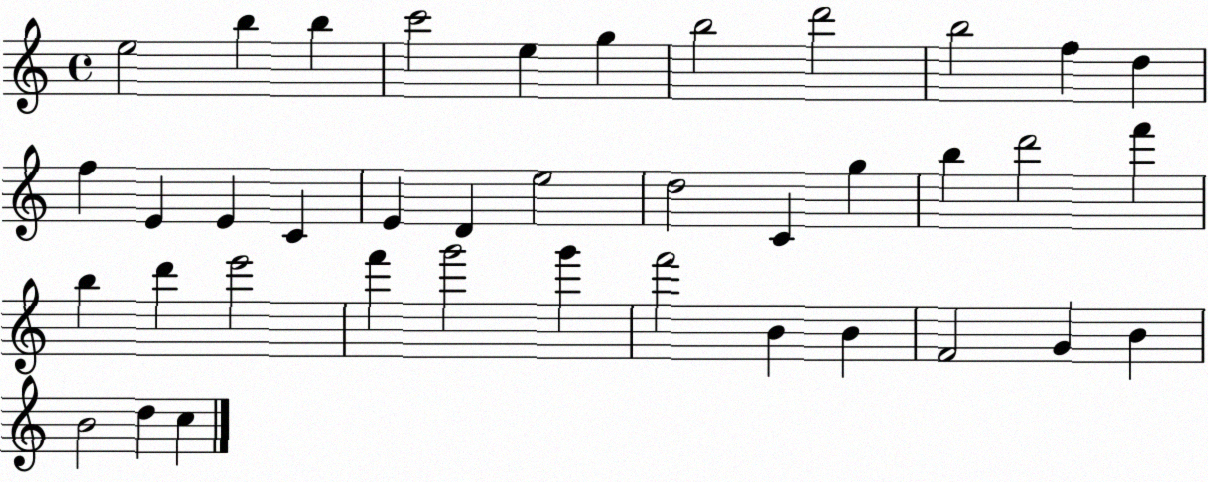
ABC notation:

X:1
T:
M:C
L:1/8
K:C
e4 b2 b2 | c'4 e2 g2 | b4 d'4 | b4 f2 d2 |
f2 E2 E2 C2 | E2 D2 e4 | d4 C2 g2 | b2 d'4 f'2 |
b2 d'2 e'4 | f'2 g'4 g'2 | f'4 B2 B2 | F4 G2 B2 |
B4 d2 c2 |]